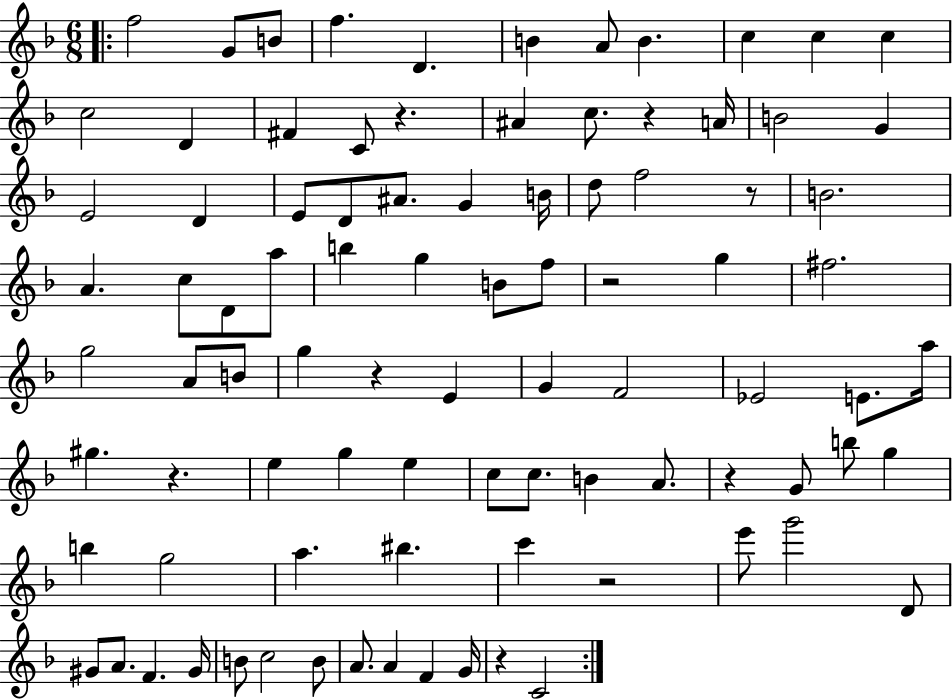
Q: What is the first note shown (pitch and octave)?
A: F5